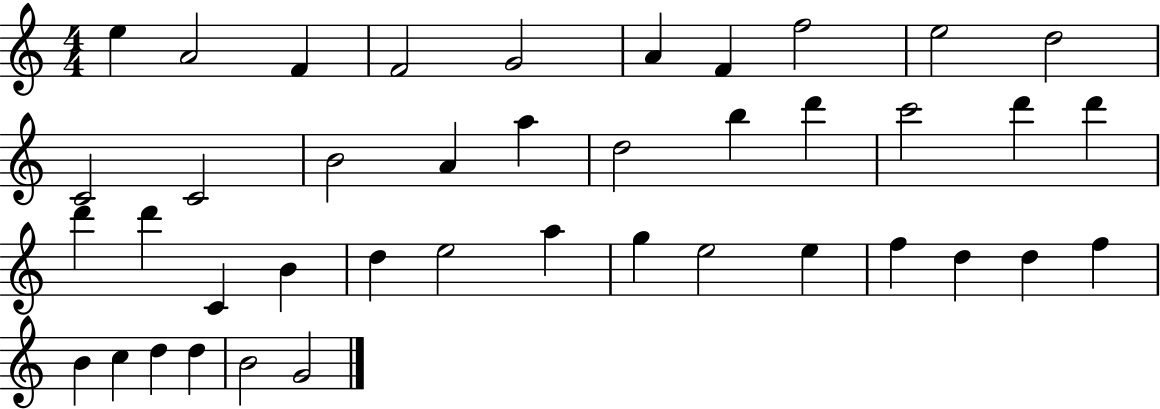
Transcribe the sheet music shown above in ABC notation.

X:1
T:
M:4/4
L:1/8
K:C
e2 A4 F2 | F4 G4 | A2 F2 f4 | e4 d4 |
C4 C4 | B4 A2 a2 | d4 b2 d'2 | c'4 d'2 d'2 |
d'2 d'2 C2 B2 | d2 e4 a2 | g2 e4 e2 | f2 d2 d2 f2 |
B2 c2 d2 d2 | B4 G4 |]